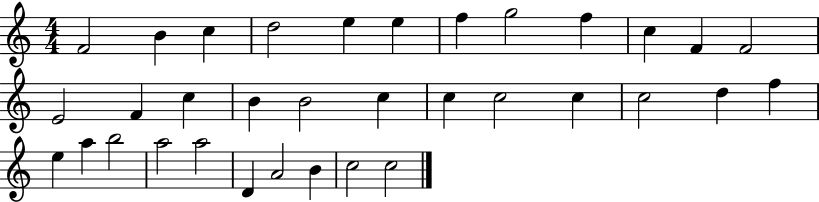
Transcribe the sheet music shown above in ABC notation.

X:1
T:
M:4/4
L:1/8
K:C
F4 B2 c2 | d4 e2 e2 | f2 g4 f2 | c2 F2 F4 |
E4 F2 c2 | B2 B4 c2 | c2 c4 c2 | c4 d2 f2 |
e2 a2 b4 | a4 a4 | D2 A4 B2 | c4 c4 |]